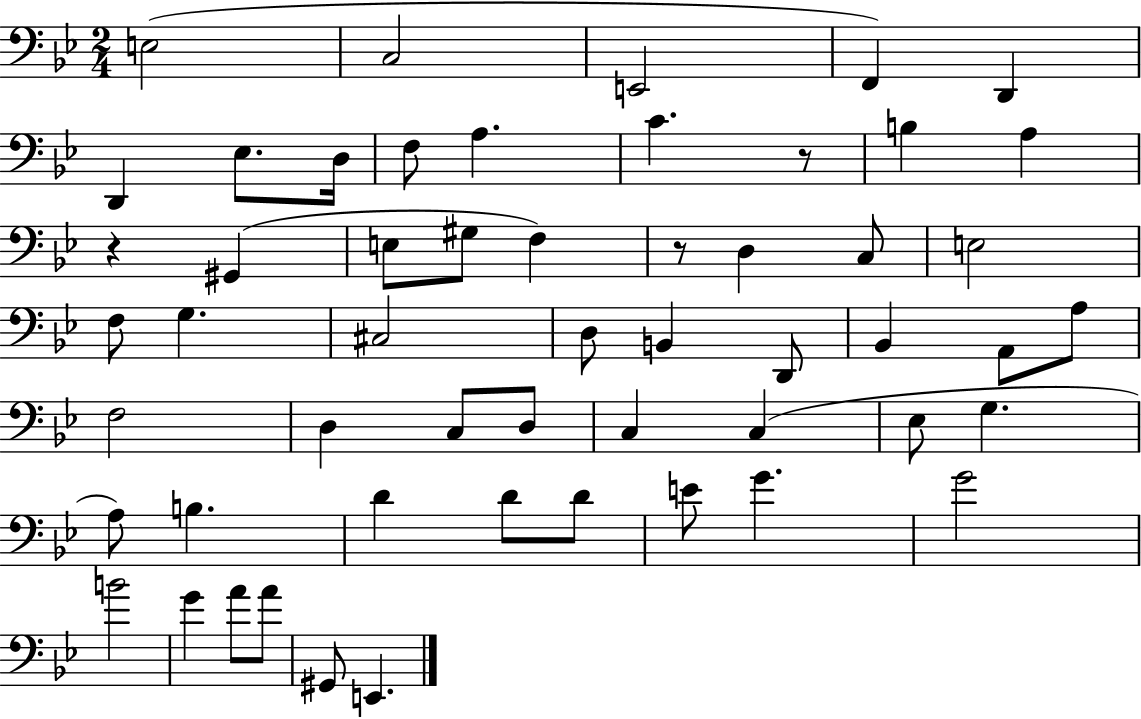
{
  \clef bass
  \numericTimeSignature
  \time 2/4
  \key bes \major
  e2( | c2 | e,2 | f,4) d,4 | \break d,4 ees8. d16 | f8 a4. | c'4. r8 | b4 a4 | \break r4 gis,4( | e8 gis8 f4) | r8 d4 c8 | e2 | \break f8 g4. | cis2 | d8 b,4 d,8 | bes,4 a,8 a8 | \break f2 | d4 c8 d8 | c4 c4( | ees8 g4. | \break a8) b4. | d'4 d'8 d'8 | e'8 g'4. | g'2 | \break b'2 | g'4 a'8 a'8 | gis,8 e,4. | \bar "|."
}